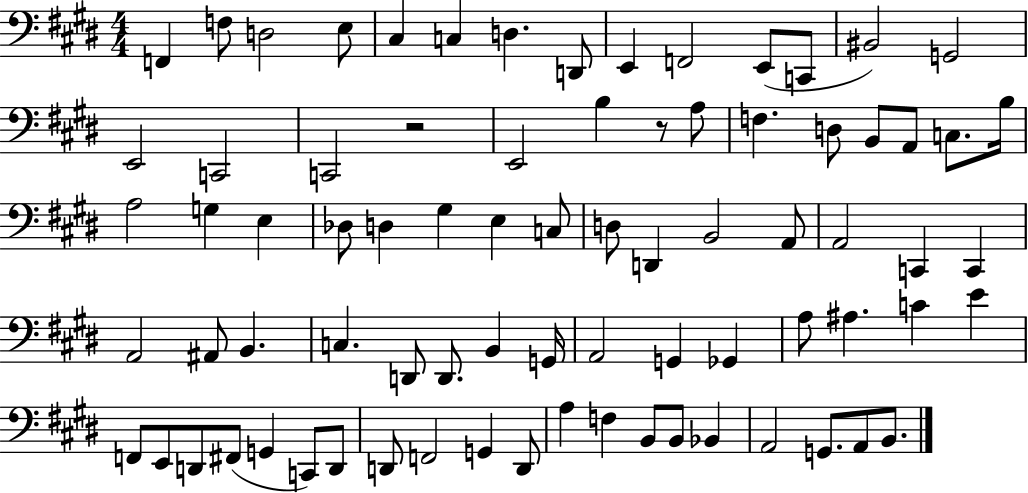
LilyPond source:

{
  \clef bass
  \numericTimeSignature
  \time 4/4
  \key e \major
  f,4 f8 d2 e8 | cis4 c4 d4. d,8 | e,4 f,2 e,8( c,8 | bis,2) g,2 | \break e,2 c,2 | c,2 r2 | e,2 b4 r8 a8 | f4. d8 b,8 a,8 c8. b16 | \break a2 g4 e4 | des8 d4 gis4 e4 c8 | d8 d,4 b,2 a,8 | a,2 c,4 c,4 | \break a,2 ais,8 b,4. | c4. d,8 d,8. b,4 g,16 | a,2 g,4 ges,4 | a8 ais4. c'4 e'4 | \break f,8 e,8 d,8 fis,8( g,4 c,8) d,8 | d,8 f,2 g,4 d,8 | a4 f4 b,8 b,8 bes,4 | a,2 g,8. a,8 b,8. | \break \bar "|."
}